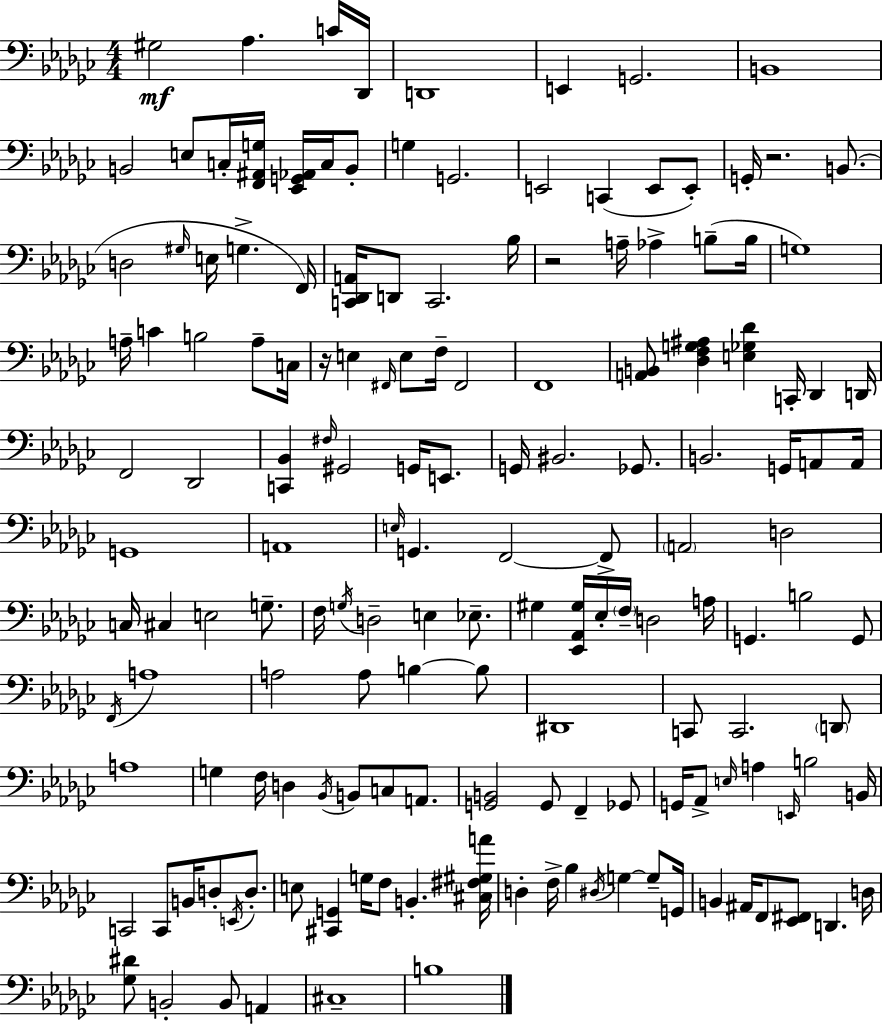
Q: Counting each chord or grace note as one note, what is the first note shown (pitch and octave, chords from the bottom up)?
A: G#3